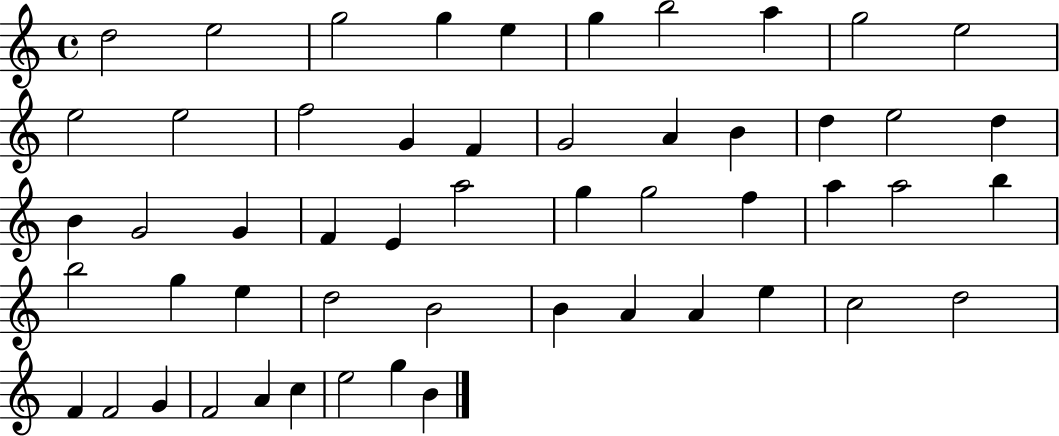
D5/h E5/h G5/h G5/q E5/q G5/q B5/h A5/q G5/h E5/h E5/h E5/h F5/h G4/q F4/q G4/h A4/q B4/q D5/q E5/h D5/q B4/q G4/h G4/q F4/q E4/q A5/h G5/q G5/h F5/q A5/q A5/h B5/q B5/h G5/q E5/q D5/h B4/h B4/q A4/q A4/q E5/q C5/h D5/h F4/q F4/h G4/q F4/h A4/q C5/q E5/h G5/q B4/q